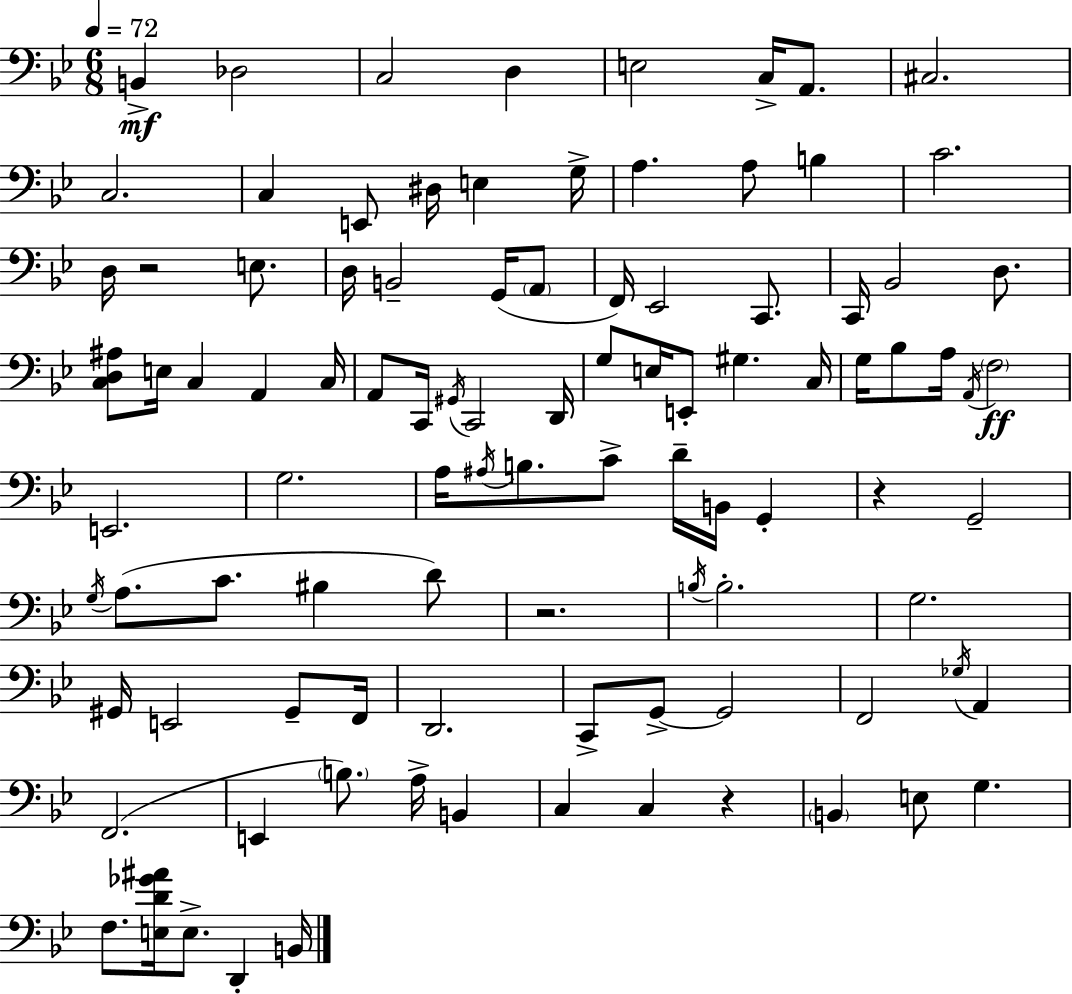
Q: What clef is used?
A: bass